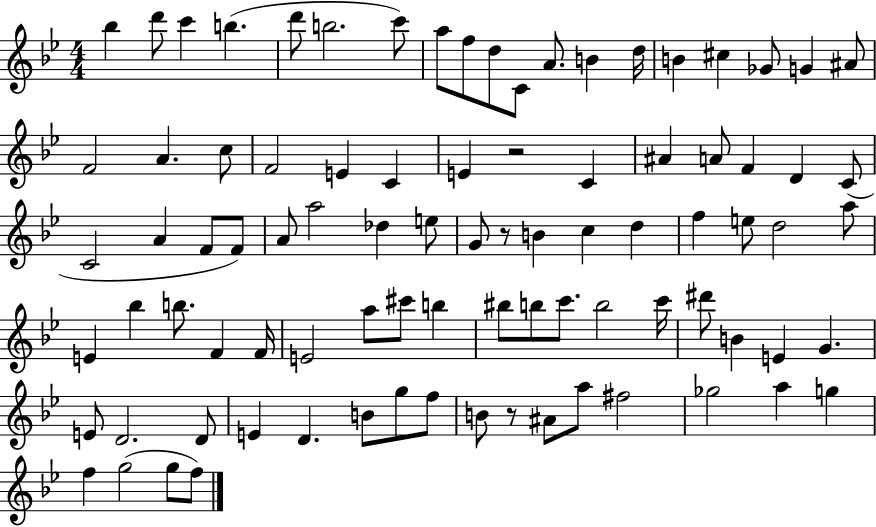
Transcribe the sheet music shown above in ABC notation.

X:1
T:
M:4/4
L:1/8
K:Bb
b2 d' c'2 (=b3 | d' =b6 c') | a f d C A3/2 =B2 d/2 | =B2 ^c2 _G =G2 ^A |
F4 A3 c | F4 =E2 C2 | =E2 z4 C2 | ^A2 =A F2 D2 (C |
C4 A2 F F) | A a4 _d2 =e | G z =B2 c2 d2 | f2 =e d4 a |
=E2 b2 =b3/2 F2 F/2 | =E4 a ^c' =b2 | ^b =b c'3/2 =b4 c'/2 | ^d' =B2 =E2 G3 |
=E D6 D | =E2 D3 =B g f | =B z ^A =a ^f4 | _g4 a2 =g2 |
f2 (g4 g f) |]